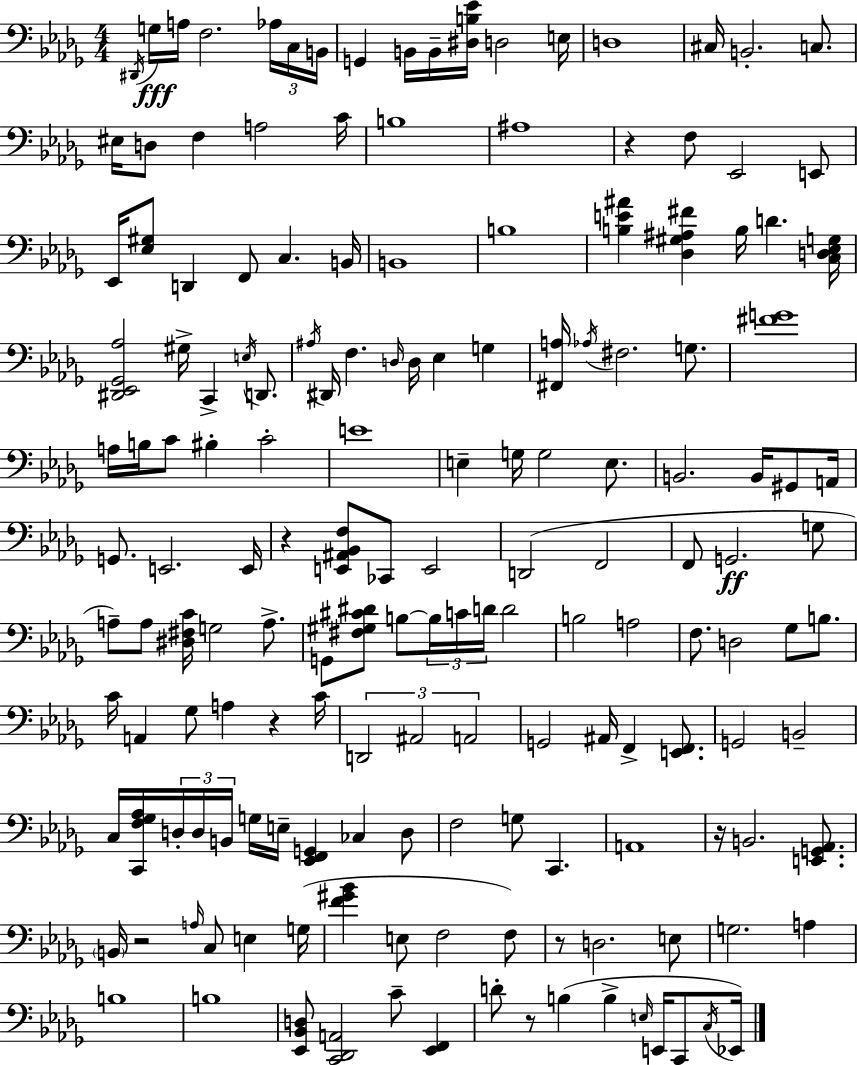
{D#2/s} G3/s A3/s F3/h. 3(Ab3/s C3/s B2/s) G2/q B2/s B2/s [D#3,B3,Eb4]/s D3/h E3/s D3/w C#3/s B2/h. C3/e. E#3/s D3/e F3/q A3/h C4/s B3/w A#3/w R/q F3/e Eb2/h E2/e Eb2/s [Eb3,G#3]/e D2/q F2/e C3/q. B2/s B2/w B3/w [B3,E4,A#4]/q [Db3,G#3,A#3,F#4]/q B3/s D4/q. [C3,D3,Eb3,G3]/s [D#2,Eb2,Gb2,Ab3]/h G#3/s C2/q {E3/s} D2/e. {A#3/s} D#2/s F3/q. {D3/s} D3/s Eb3/q G3/q [F#2,A3]/s {Ab3/s} F#3/h. G3/e. [F#4,G4]/w A3/s B3/s C4/e B#3/q C4/h E4/w E3/q G3/s G3/h E3/e. B2/h. B2/s G#2/e A2/s G2/e. E2/h. E2/s R/q [E2,A#2,Bb2,F3]/e Cb2/e E2/h D2/h F2/h F2/e G2/h. G3/e A3/e A3/e [D#3,F#3,C4]/s G3/h A3/e. G2/e [F#3,G#3,C#4,D#4]/e B3/e 3(B3/s C4/s D4/s) D4/h B3/h A3/h F3/e. D3/h Gb3/e B3/e. C4/s A2/q Gb3/e A3/q R/q C4/s 3(D2/h A#2/h A2/h) G2/h A#2/s F2/q [E2,F2]/e. G2/h B2/h C3/s [C2,F3,Gb3,Ab3]/s 3(D3/s D3/s B2/s) G3/s E3/s [Eb2,F2,G2]/q Cb3/q D3/e F3/h G3/e C2/q. A2/w R/s B2/h. [E2,G2,Ab2]/e. B2/s R/h {A3/s} C3/e E3/q G3/s [F4,G#4,Bb4]/q E3/e F3/h F3/e R/e D3/h. E3/e G3/h. A3/q B3/w B3/w [Eb2,Bb2,D3]/e [C2,Db2,A2]/h C4/e [Eb2,F2]/q D4/e R/e B3/q B3/q {E3/s} E2/s C2/e {C3/s} Eb2/s